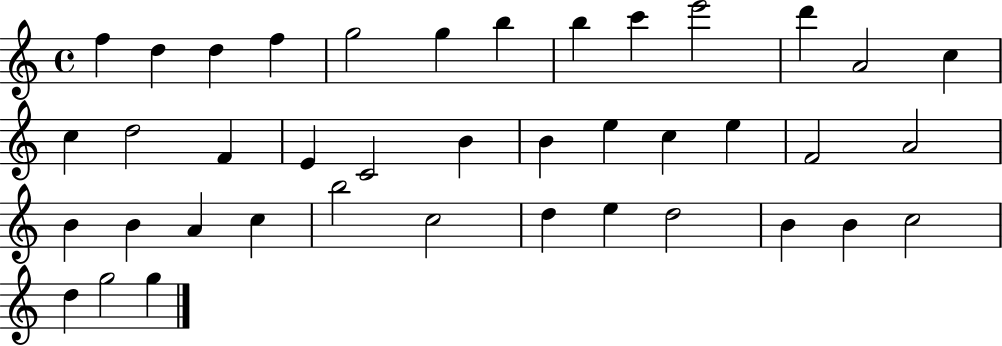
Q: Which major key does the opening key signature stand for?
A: C major